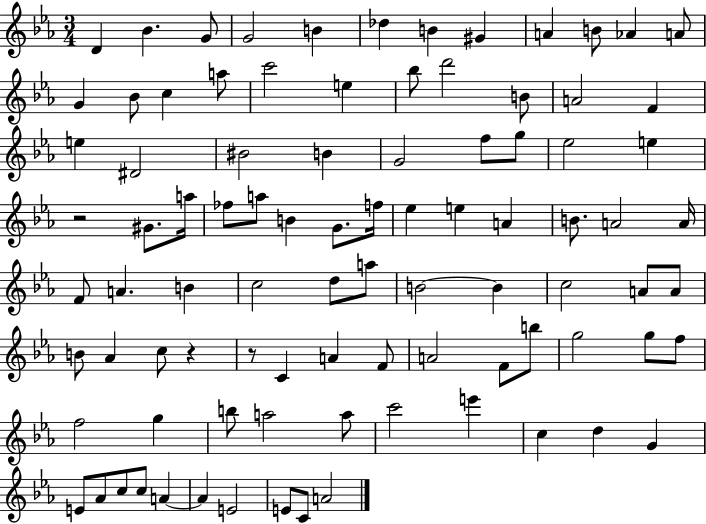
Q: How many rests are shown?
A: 3